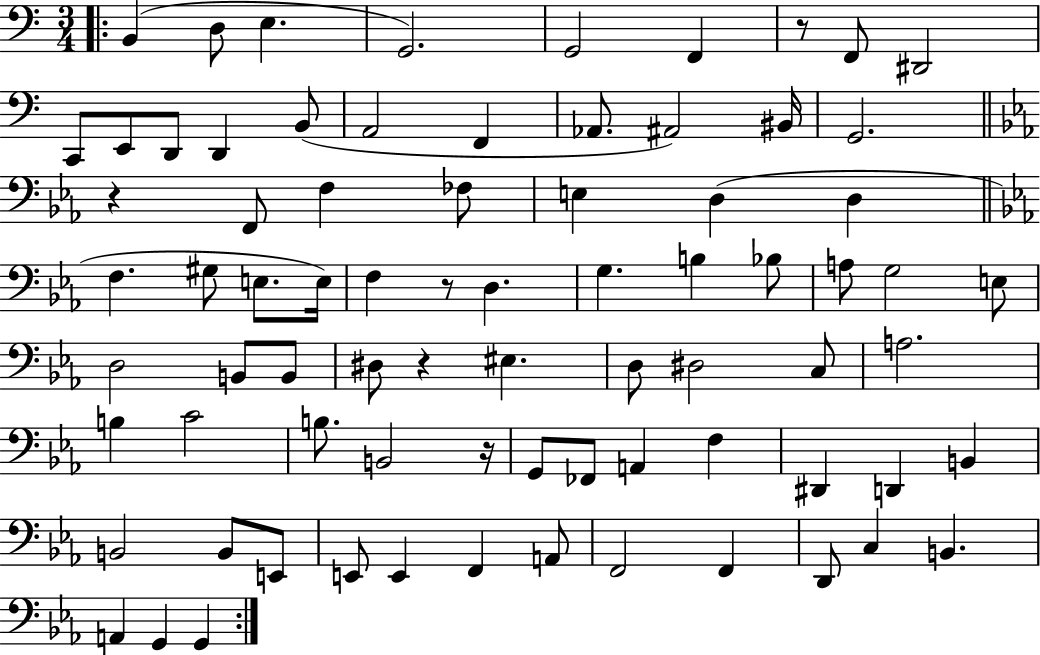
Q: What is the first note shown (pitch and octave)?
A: B2